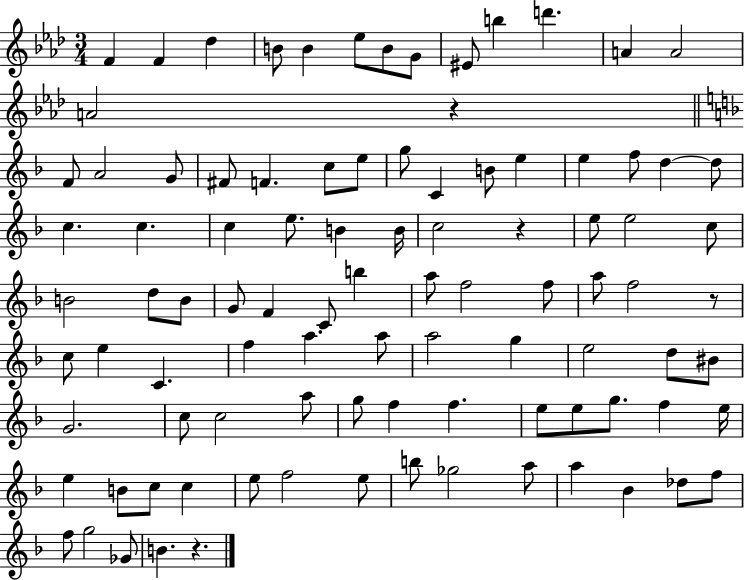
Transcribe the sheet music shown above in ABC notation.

X:1
T:
M:3/4
L:1/8
K:Ab
F2 F2 d2 | =B =B2 e =B G | ^E =b2 =d'3 | =A2 =A4 |
=A4 z2 ||
K:Dm
F A4 G | ^F =F3 c e | g C2 =B e2 | e2 f d2- d |
c3 c3 | c2 e3/2 =B2 =B/2 | c4 z2 | e e4 c |
=B4 d =B | G F2 C =b2 | a f4 f | a f4 z |
c e2 C3 | f2 a3 a | a4 g2 | e4 d ^B |
G6 | c c4 a | g f2 f3 | e e g3/2 f2 e/2 |
e2 =B c c2 | e f4 e | =b _g4 a | a2 B2 _d f |
f g4 _G | =B3 z3 |]